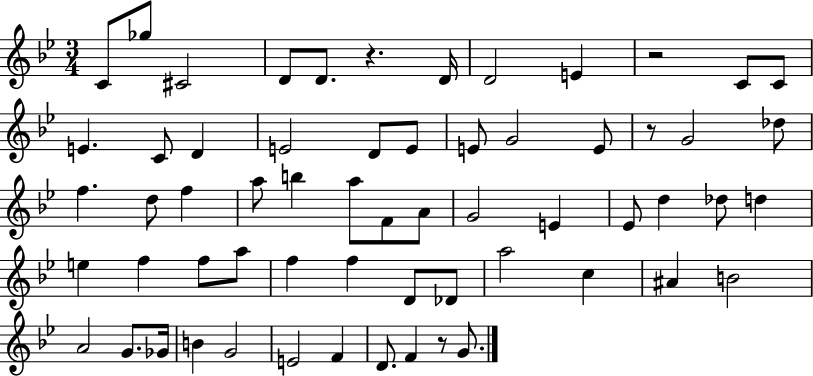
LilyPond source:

{
  \clef treble
  \numericTimeSignature
  \time 3/4
  \key bes \major
  c'8 ges''8 cis'2 | d'8 d'8. r4. d'16 | d'2 e'4 | r2 c'8 c'8 | \break e'4. c'8 d'4 | e'2 d'8 e'8 | e'8 g'2 e'8 | r8 g'2 des''8 | \break f''4. d''8 f''4 | a''8 b''4 a''8 f'8 a'8 | g'2 e'4 | ees'8 d''4 des''8 d''4 | \break e''4 f''4 f''8 a''8 | f''4 f''4 d'8 des'8 | a''2 c''4 | ais'4 b'2 | \break a'2 g'8. ges'16 | b'4 g'2 | e'2 f'4 | d'8. f'4 r8 g'8. | \break \bar "|."
}